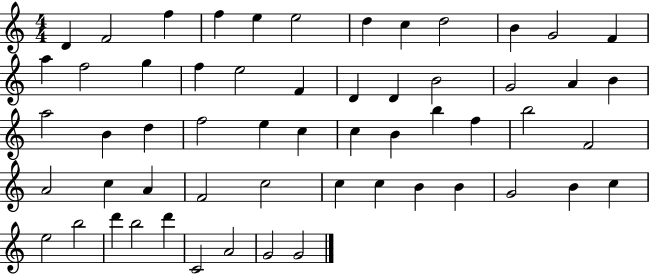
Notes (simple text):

D4/q F4/h F5/q F5/q E5/q E5/h D5/q C5/q D5/h B4/q G4/h F4/q A5/q F5/h G5/q F5/q E5/h F4/q D4/q D4/q B4/h G4/h A4/q B4/q A5/h B4/q D5/q F5/h E5/q C5/q C5/q B4/q B5/q F5/q B5/h F4/h A4/h C5/q A4/q F4/h C5/h C5/q C5/q B4/q B4/q G4/h B4/q C5/q E5/h B5/h D6/q B5/h D6/q C4/h A4/h G4/h G4/h